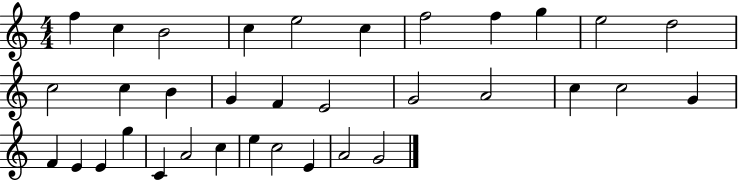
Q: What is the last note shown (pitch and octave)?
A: G4